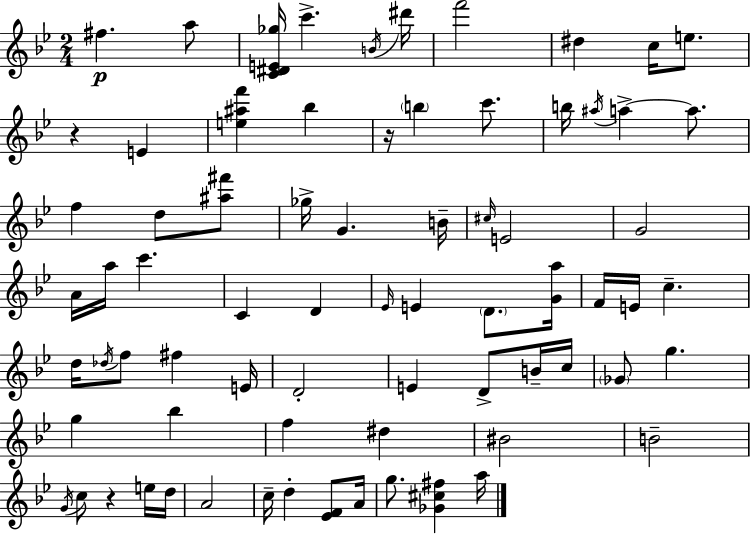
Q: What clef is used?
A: treble